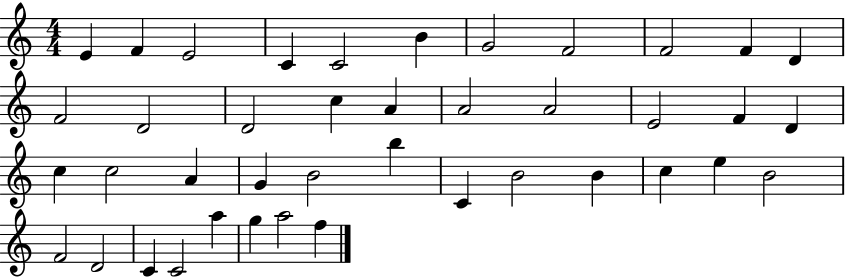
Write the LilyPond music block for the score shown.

{
  \clef treble
  \numericTimeSignature
  \time 4/4
  \key c \major
  e'4 f'4 e'2 | c'4 c'2 b'4 | g'2 f'2 | f'2 f'4 d'4 | \break f'2 d'2 | d'2 c''4 a'4 | a'2 a'2 | e'2 f'4 d'4 | \break c''4 c''2 a'4 | g'4 b'2 b''4 | c'4 b'2 b'4 | c''4 e''4 b'2 | \break f'2 d'2 | c'4 c'2 a''4 | g''4 a''2 f''4 | \bar "|."
}